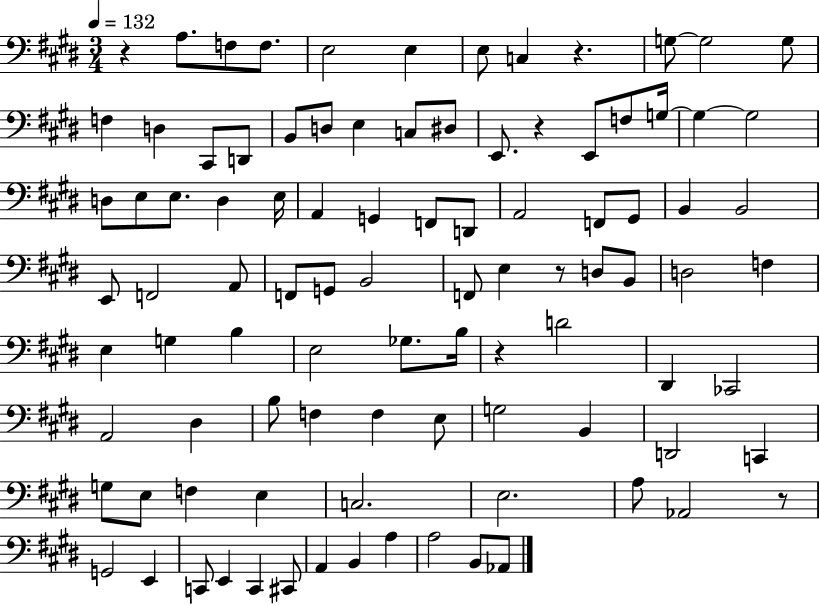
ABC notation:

X:1
T:
M:3/4
L:1/8
Q:1/4=132
K:E clef=bass
z2 A,3/2 =F, =F,3/2 | E,4 E,2 | E, =C,2 z3 | =G,- =G,4 =G, |
=F,2 =D,2 C,, =D,, | B,, =D, E,2 =C, ^D, | E,,3/2 z2 E,, =F, =G,/2- | =G,2- =G,4 |
=D, E, E,3/2 =D,2 E,/2 | A,,2 =G,,2 =F,, =D,, | A,,4 =F,, G,, | B,,2 B,,4 |
E,, =F,,4 A,, | =F,, =G,, B,,4 | =F,, E,2 z =D, B,, | =D,4 =F,2 |
E,2 =G,2 B,2 | E,4 _G,3/2 B,/2 | z2 =D4 | D,,2 _C,,4 |
A,,4 D,2 | B, =F,2 =F,2 E, | =G,4 B,,2 | =D,,4 =C,,2 |
=G, E, =F,2 E,2 | =C,6 | E,6 | A, _A,,4 z |
=G,,4 E,,2 | =C,, E,,2 =C,,2 ^C,, | A,,2 B,,2 A,2 | A,4 B,, _A,, |]